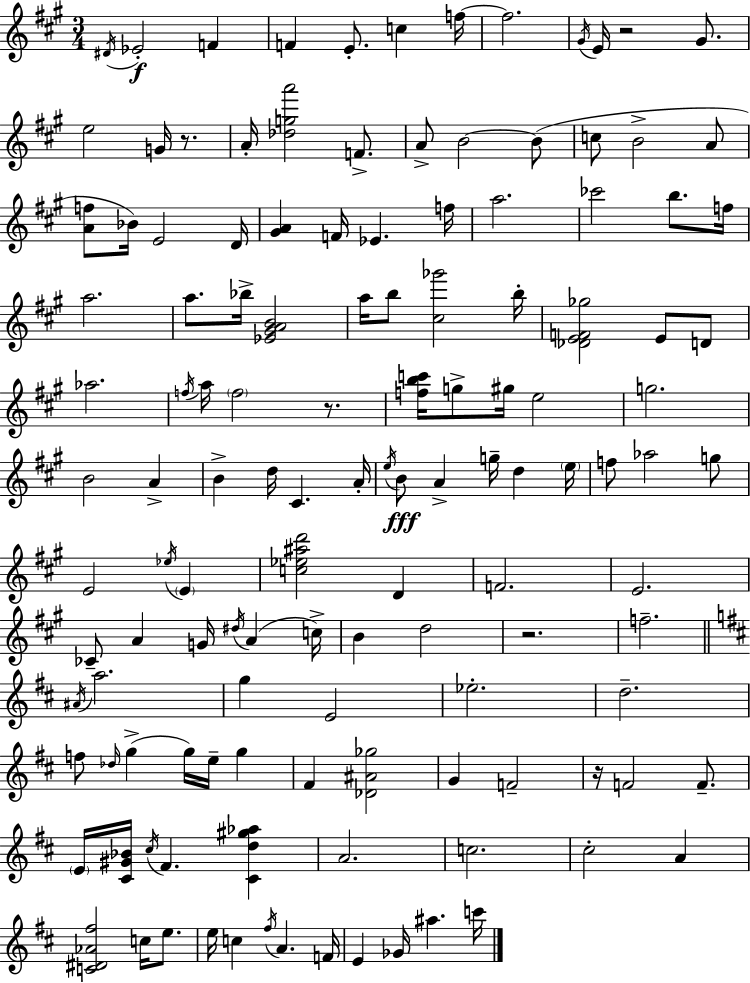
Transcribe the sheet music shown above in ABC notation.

X:1
T:
M:3/4
L:1/8
K:A
{/^D/2} !f!._E4 =F2 | =F2 .E3/2 =c2 =f/2- | =f6 | {/G/2} E/2 z4 G3/2 |
e4 =G/2 z3/2 | .A/2 [_d=ga']4 !accent!=F3/2 | !accent!A B4- (B | =c !accent!B4 A |
[A=f] _B/2) E4 D/2 | [GA]2 =F/2 _E3 =f/2 | a6 | _c'4 b3/2 =f/2 |
a6 | a3/2 !accent!_b/2 [_EGA=B]4 | a/2 b [c_g']4 .b/2 | [_DE=F_g]4 E =D |
_a6 | {/=f/2} a/2 =f4 z3/2 | [=fb=c']/2 !accent!=g ^g/2 e4 | =g6 |
B4 !accent!A2 | !accent!B2 d/2 C3 .A/2 | {/e/2} !fff!B !accent!A2 !tenuto!=g/2 d2 e/2 | =f _a4 =g |
E4 {/_e/2} =E2 | [=c_e^ad']4 D2 | =F6 | E6 |
!tenuto!_C A2 =G/2 {/^d/2} (A2 !accent!=c/2) | B2 d4 | z6 | !tenuto!=f6 ||
K:D
{/^A/2} =a6 | g2 E4 | ._e6 | !tenuto!d6 |
=f {_d/2} (!accent!g2 g/2) !tenuto!e/2 g2 | F2 [_D^A_g]4 | G2 !tenuto!=F4 | z/2 =F4 !tenuto!=F3/2 |
E/2 [C^G_B]/2 {/c/2} F3 [Cd^g_a]2 | A6 | =c6 | .c4 A2 |
[=C^D_Af]4 =c/2 e3/2 | e/2 =c2 {/f/2} A3 =F/2 | E2 _G/2 ^a3 =c'/2 |]